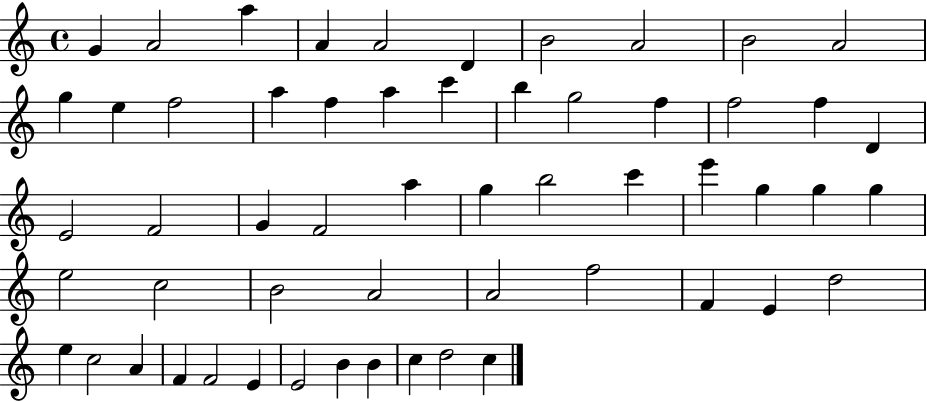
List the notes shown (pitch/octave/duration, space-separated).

G4/q A4/h A5/q A4/q A4/h D4/q B4/h A4/h B4/h A4/h G5/q E5/q F5/h A5/q F5/q A5/q C6/q B5/q G5/h F5/q F5/h F5/q D4/q E4/h F4/h G4/q F4/h A5/q G5/q B5/h C6/q E6/q G5/q G5/q G5/q E5/h C5/h B4/h A4/h A4/h F5/h F4/q E4/q D5/h E5/q C5/h A4/q F4/q F4/h E4/q E4/h B4/q B4/q C5/q D5/h C5/q